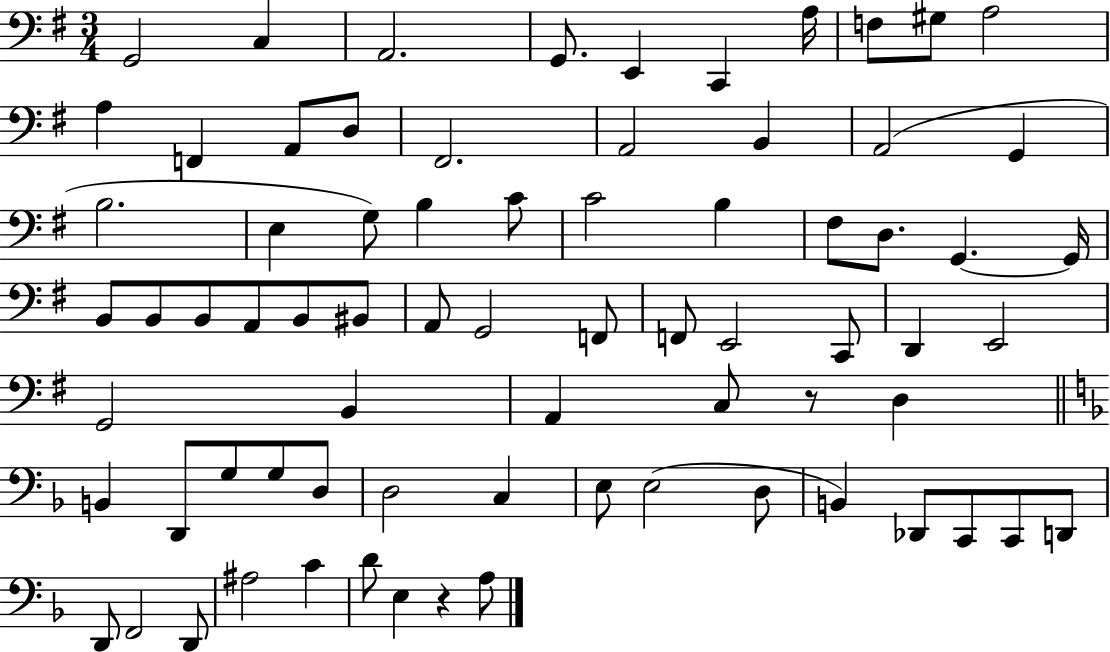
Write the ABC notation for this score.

X:1
T:
M:3/4
L:1/8
K:G clef=bass
G,,4 C,2 | A,,6 | G,,3/2 E,,2 C,,2 A,/2 | =F, ^G, A,4 |
A,2 =F,,2 A,, D, | F,,6 | A,,4 B,,2 | (A,,4 G,,2 |
B,6 | E,2 G,) B,2 C | C4 B,2 | F, D,3/2 G,,3- G,,/2 |
B,, B,, B,, A,, B,, ^B,, | A,, G,,4 =F,, | =F,, E,,4 C,, | D,,2 E,,4 |
G,,4 B,,2 | A,,2 C, z D,2 ||
K:F clef=bass
=B,,2 D,, G, G, D, | D,4 C,2 | E, (E,4 D, | =B,,2) _D,, C,, C,, =D,, |
D,, F,,4 D,, | ^A,4 C2 | D E,2 z2 A, |]